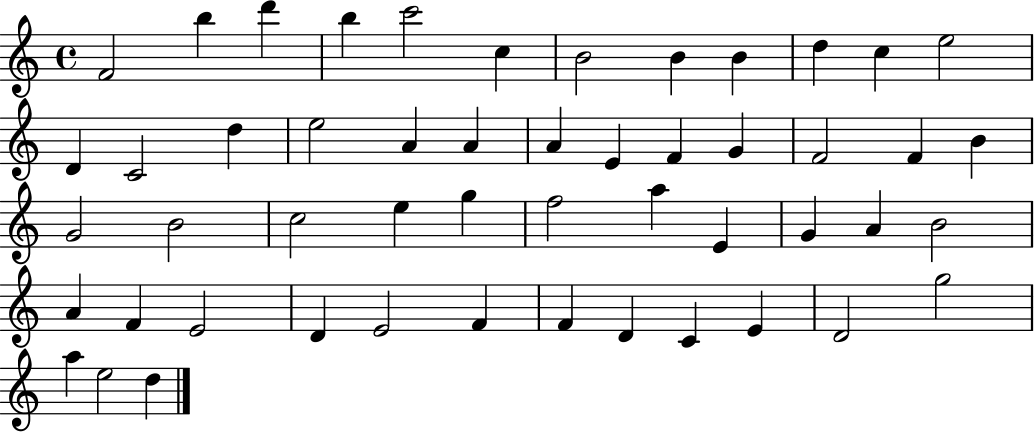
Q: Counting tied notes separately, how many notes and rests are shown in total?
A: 51